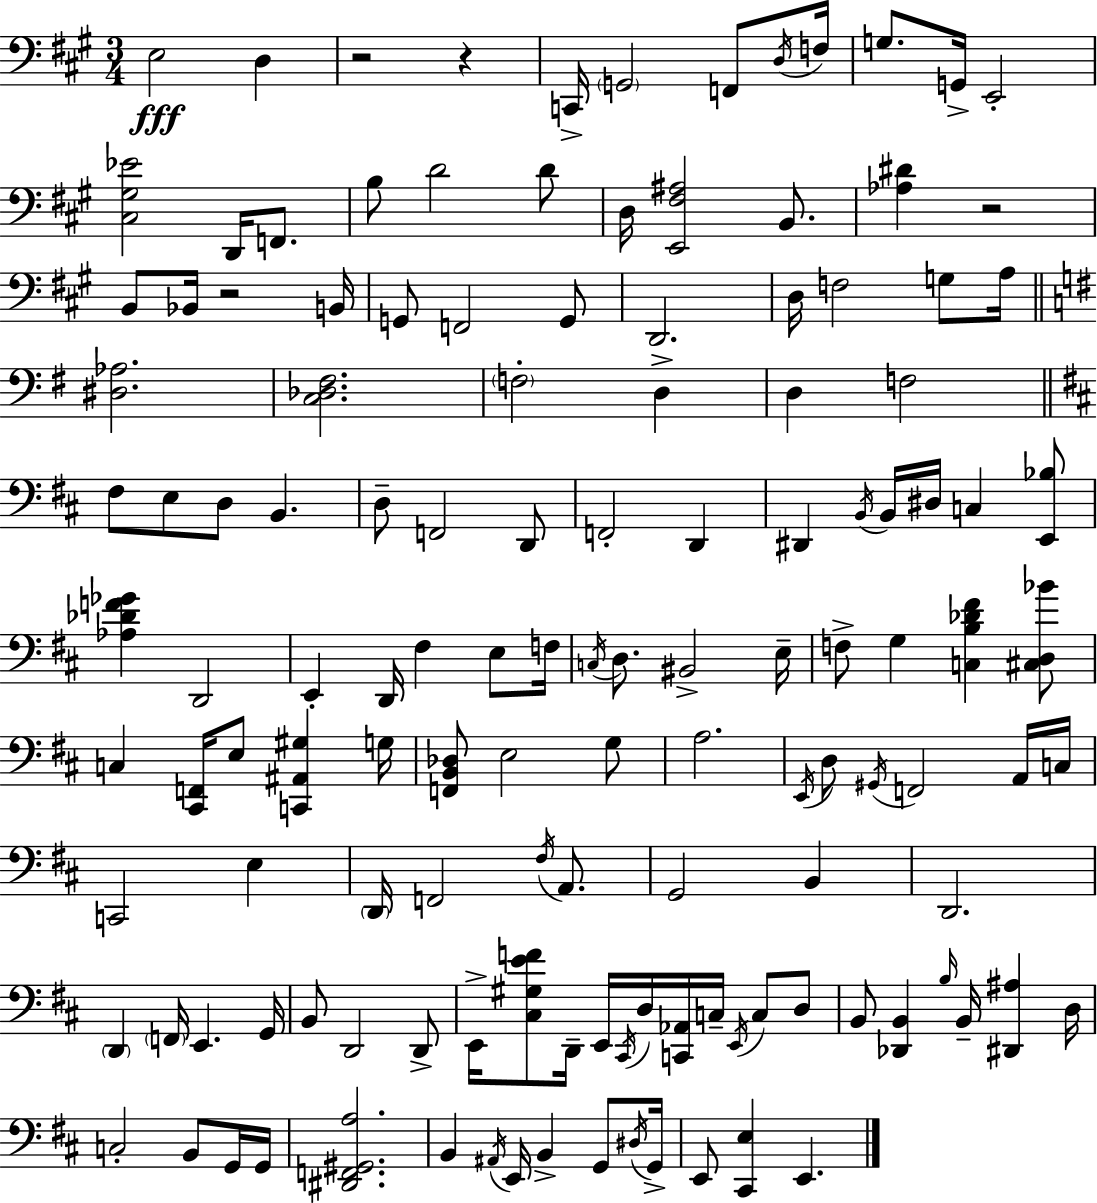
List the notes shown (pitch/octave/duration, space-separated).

E3/h D3/q R/h R/q C2/s G2/h F2/e {D3/s} F3/s G3/e. G2/s E2/h [C#3,G#3,Eb4]/h D2/s F2/e. B3/e D4/h D4/e D3/s [E2,F#3,A#3]/h B2/e. [Ab3,D#4]/q R/h B2/e Bb2/s R/h B2/s G2/e F2/h G2/e D2/h. D3/s F3/h G3/e A3/s [D#3,Ab3]/h. [C3,Db3,F#3]/h. F3/h D3/q D3/q F3/h F#3/e E3/e D3/e B2/q. D3/e F2/h D2/e F2/h D2/q D#2/q {B2/s} B2/s D#3/s C3/q [E2,Bb3]/e [Ab3,Db4,F4,Gb4]/q D2/h E2/q D2/s F#3/q E3/e F3/s {C3/s} D3/e. B#2/h E3/s F3/e G3/q [C3,B3,Db4,F#4]/q [C#3,D3,Bb4]/e C3/q [C#2,F2]/s E3/e [C2,A#2,G#3]/q G3/s [F2,B2,Db3]/e E3/h G3/e A3/h. {E2/s} D3/e {G#2/s} F2/h A2/s C3/s C2/h E3/q D2/s F2/h {F#3/s} A2/e. G2/h B2/q D2/h. D2/q F2/s E2/q. G2/s B2/e D2/h D2/e E2/s [C#3,G#3,E4,F4]/e D2/s E2/s {C#2/s} D3/s [C2,Ab2]/s C3/s {E2/s} C3/e D3/e B2/e [Db2,B2]/q {B3/s} B2/s [D#2,A#3]/q D3/s C3/h B2/e G2/s G2/s [D#2,F2,G#2,A3]/h. B2/q {A#2/s} E2/s B2/q G2/e {D#3/s} G2/s E2/e [C#2,E3]/q E2/q.